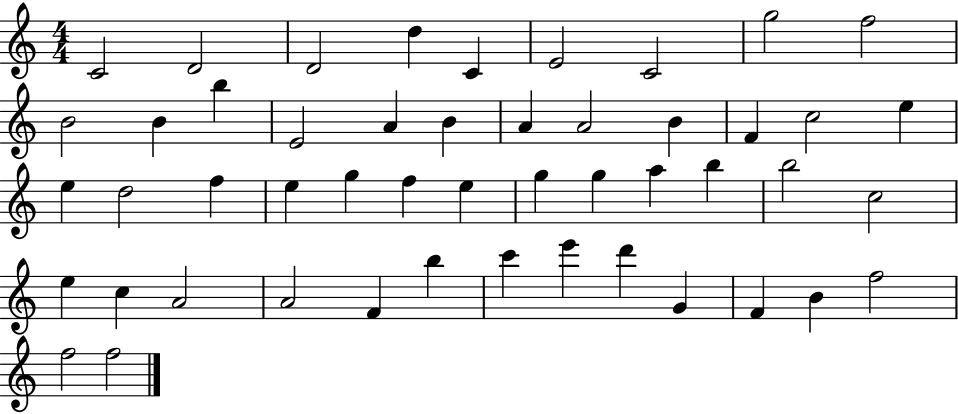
X:1
T:
M:4/4
L:1/8
K:C
C4 D4 | D4 d2 C2 | E4 C4 | g4 f4 |
B4 B2 b2 | E4 A2 B2 | A2 A4 B2 | F2 c4 e2 |
e2 d4 f2 | e2 g2 f2 e2 | g2 g2 a2 b2 | b4 c4 |
e2 c2 A4 | A4 F2 b2 | c'2 e'2 d'2 G2 | F2 B2 f4 |
f4 f4 |]